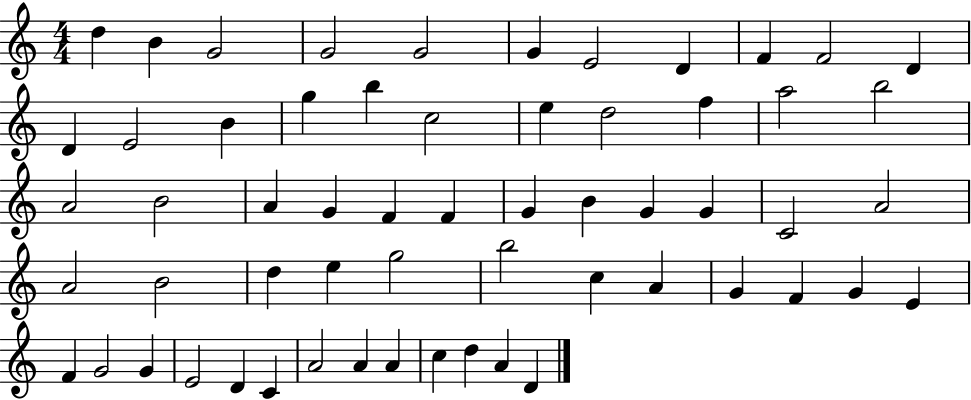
D5/q B4/q G4/h G4/h G4/h G4/q E4/h D4/q F4/q F4/h D4/q D4/q E4/h B4/q G5/q B5/q C5/h E5/q D5/h F5/q A5/h B5/h A4/h B4/h A4/q G4/q F4/q F4/q G4/q B4/q G4/q G4/q C4/h A4/h A4/h B4/h D5/q E5/q G5/h B5/h C5/q A4/q G4/q F4/q G4/q E4/q F4/q G4/h G4/q E4/h D4/q C4/q A4/h A4/q A4/q C5/q D5/q A4/q D4/q